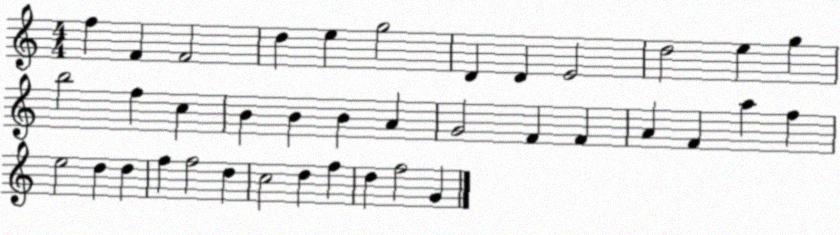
X:1
T:
M:4/4
L:1/8
K:C
f2 F2 F4 | d2 e2 g4 | D2 D2 E4 | d4 e2 g2 |
b4 f2 c2 | B2 B2 B2 A2 | G4 F2 F2 | A2 F2 a2 f2 |
e4 d2 d2 | f2 f4 d2 | c4 d2 f2 | d2 f4 G2 |]